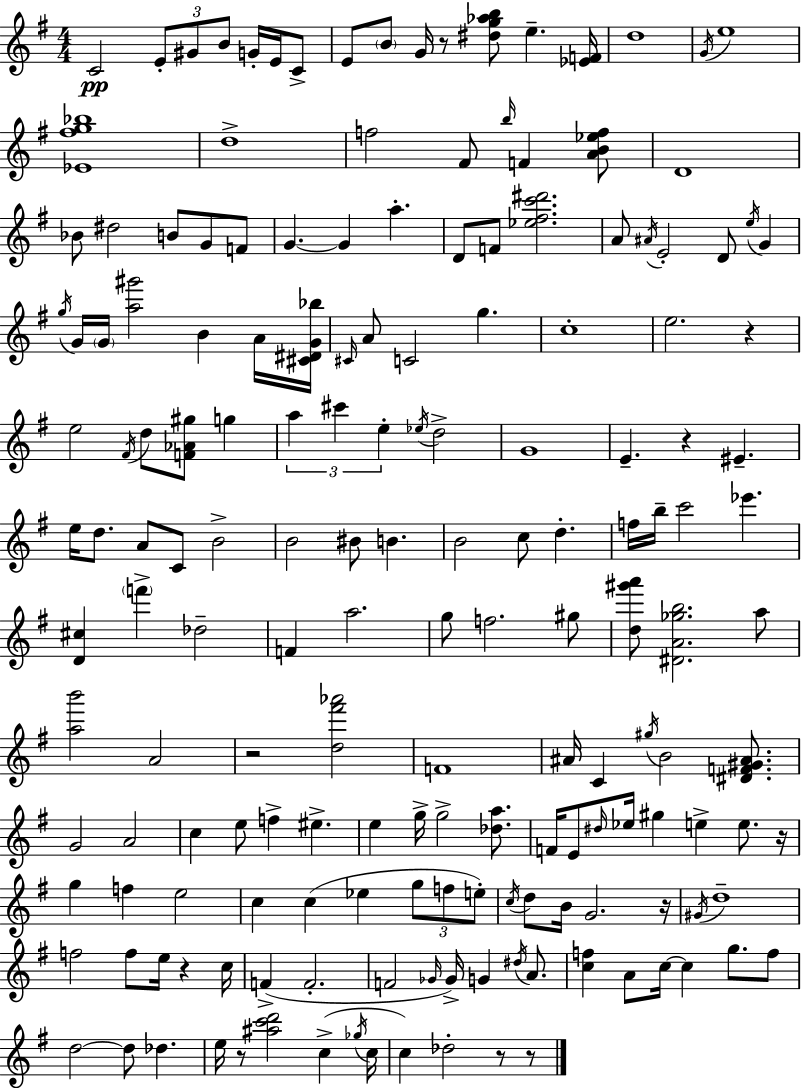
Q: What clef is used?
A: treble